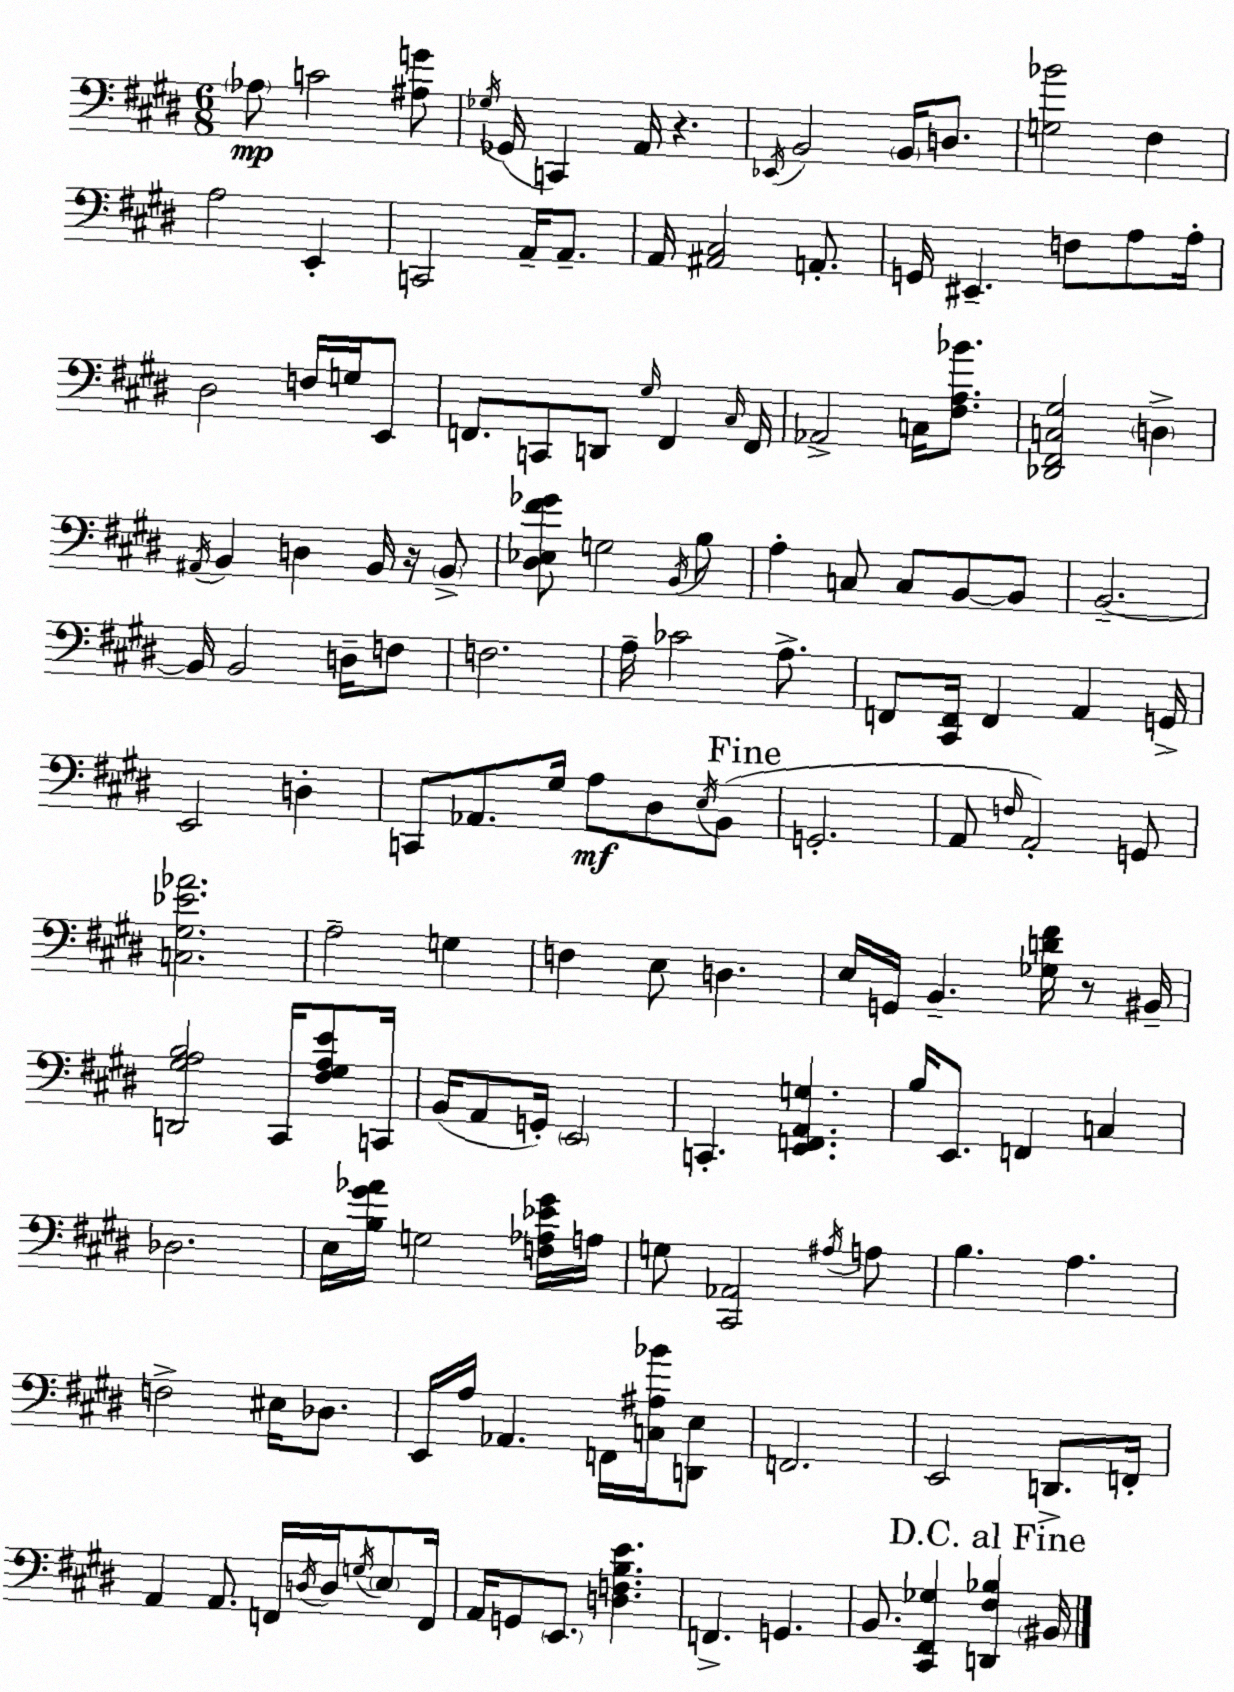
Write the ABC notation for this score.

X:1
T:
M:6/8
L:1/8
K:E clef=bass
!mp!_A, =C4 [^A,=G] | {/_G,/2} (_G,,/2 =C,,2) A,,/2 z3 | {/_E,,/2} B,,4 B,,/2 =D,3/2 | [=G,_B]4 F,2 |
A,4 .E,,2 | =C,,4 !tenuto!A,,/2 !tenuto!A,,3/2 | A,,/2 [^A,,C,]4 .=A,,3/2 | =G,,/2 !tenuto!^E,,3 =F, A, .A,/2 |
D,4 =F,/2 =G,/2 E,, | =F,,3/2 =C,, =D,, {G,/2} =F,,2 {^C,/2} =F,,/2 | !accent!_A,,4 =C,/2 [F,=A,_B]3/2 | [_D,,F,,=C,G,]4 !accent!=D,2 |
{/^A,,/2} B,,2 =D,2 B,,/2 z/2 !accent!B,, | [D,_E,F_G] =G,4 {/B,,/2} B, | .A,2 =C, =C, B,,- B,, | !tenuto!B,,6- |
B,,/2 B,,4 !tenuto!=D,/2 =F, | =F,6 | !tenuto!A,/2 _C4 !accent!A,3/2 | =F,, [C,,=F,,]/2 =F,,2 A,,2 !accent!=G,,/2 |
E,,4 .=D,2 | =C,, _A,,3/2 G,/2 !mf!=A, D, {/E,/2} (B,, "^Fine"| .=G,,6 | A,, {=F,/2} .A,,4) =G,, |
[=C,G,_E_A]6 | !tenuto!A,4 =G,2 | =F,2 E, =D,3 | E,/2 =G,,/2 !tenuto!B,,3 [_G,=DF]/2 z !tenuto!^B,,/2 |
[=D,,G,A,B,]4 C,,/2 [F,G,A,E] =C,,/2 | (B,,/2 A,, .=G,,/2) E,,4 | .=C,,3 [E,,=F,,A,,=G,]3 | B,/2 E,,3/2 =F,,2 =C,2 |
_D,6 | E,/2 [B,G_A]/2 =G,4 [=F,_A,_E^G]/2 =A,/2 | =G, [C,,_A,,]4 {/^A,/2} =A, | B,3 A,3 |
!accent!=F,4 ^E,/2 _D,3/2 | E,,/2 A,/2 _A,,3 =F,,/2 [=C,^A,_B]/2 [=D,,E,] | =F,,6 | E,,4 !accent!=D,,3/2 .=F,,/2 |
A,,2 A,,3/2 =F,,/2 {/=D,/2} =D,/2 {/=G,/2} E, =F,,/2 | A,,/2 =G,, E,,3/2 [=D,=F,B,E]3 | !accent!=F,,3 =G,,3 | B,,3/2 [C,,F,,_G,]2 [=D,,F,_B,]2 ^B,,/2 "^D.C. al Fine"|]